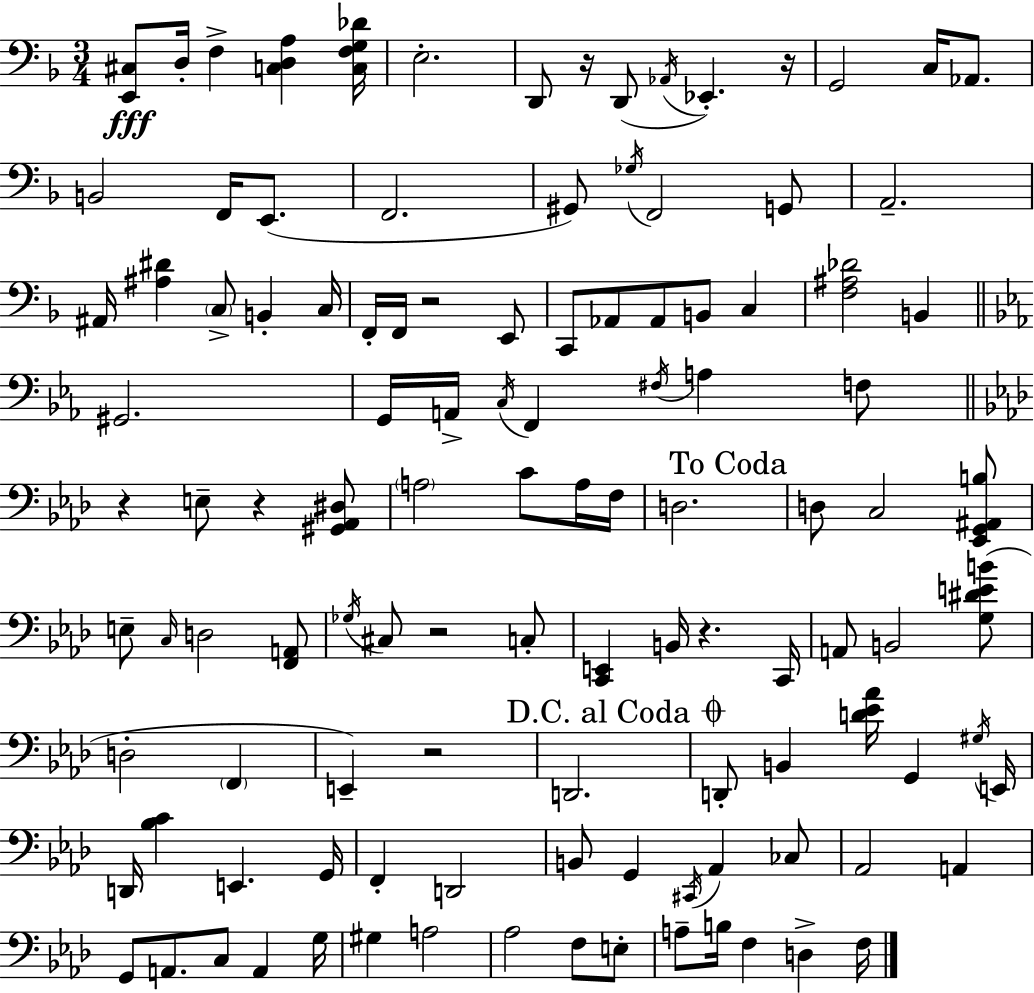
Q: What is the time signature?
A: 3/4